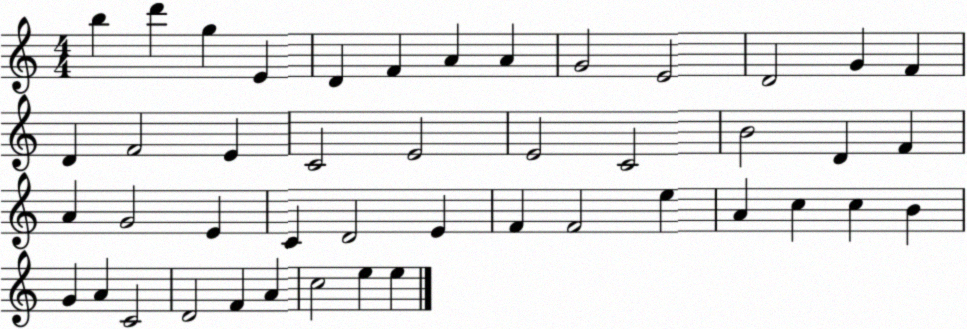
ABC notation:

X:1
T:
M:4/4
L:1/8
K:C
b2 d'2 g2 E2 | D2 F2 A2 A2 | G4 E4 | D4 G2 F2 |
D2 F4 E2 | C4 E4 | E4 C4 | B4 D2 F2 |
A2 G4 E2 | C2 D4 E2 | F2 F4 e2 | A2 c2 c2 B2 |
G2 A2 C4 | D4 F2 A2 | c4 e2 e2 |]